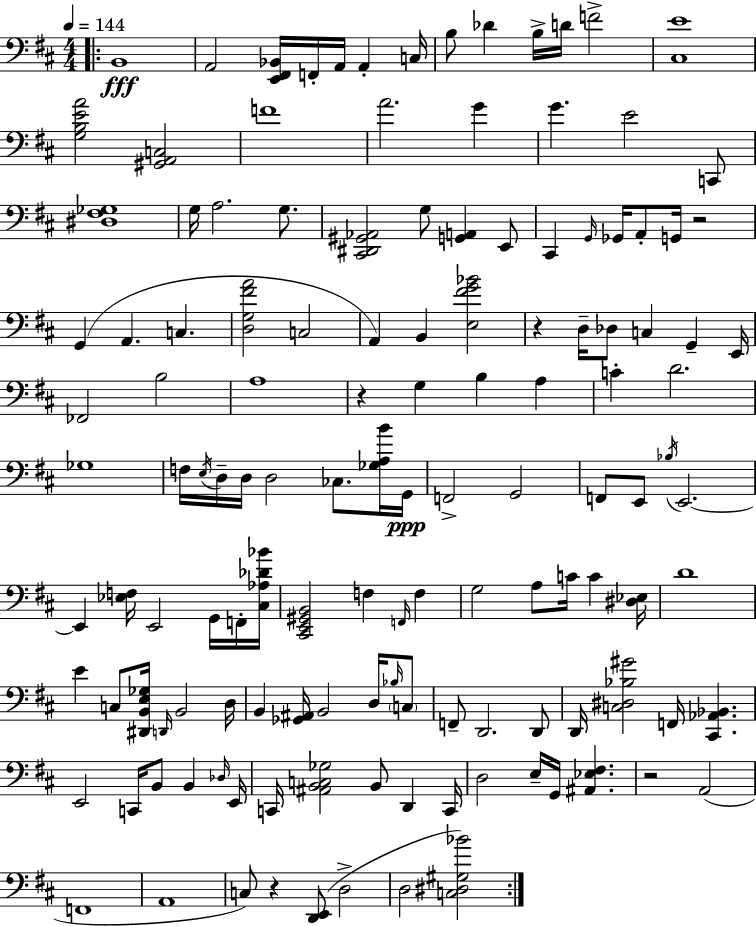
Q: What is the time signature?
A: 4/4